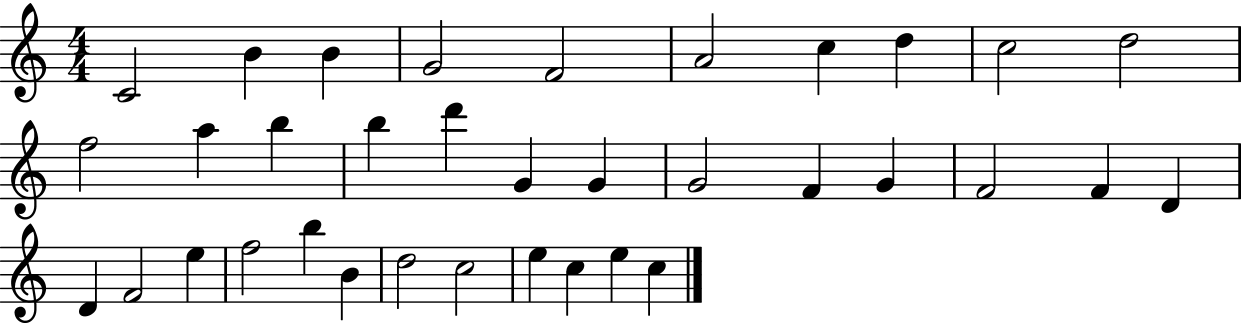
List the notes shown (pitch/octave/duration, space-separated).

C4/h B4/q B4/q G4/h F4/h A4/h C5/q D5/q C5/h D5/h F5/h A5/q B5/q B5/q D6/q G4/q G4/q G4/h F4/q G4/q F4/h F4/q D4/q D4/q F4/h E5/q F5/h B5/q B4/q D5/h C5/h E5/q C5/q E5/q C5/q